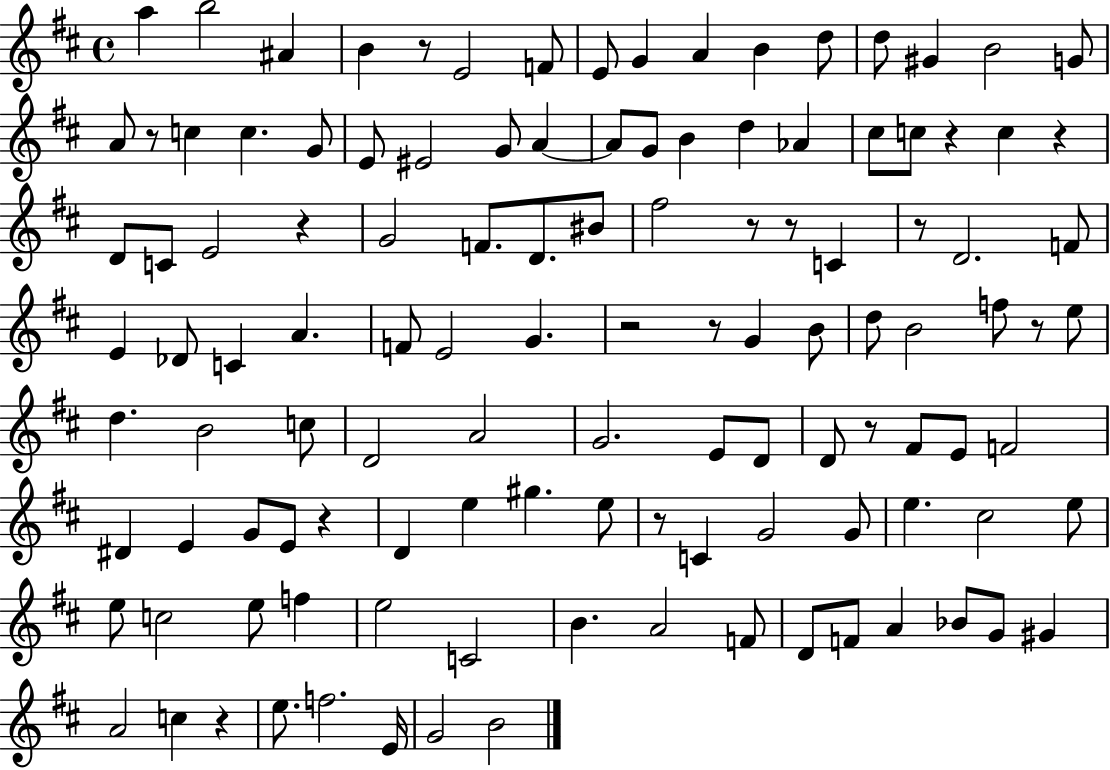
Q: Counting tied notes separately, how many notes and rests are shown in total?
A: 118